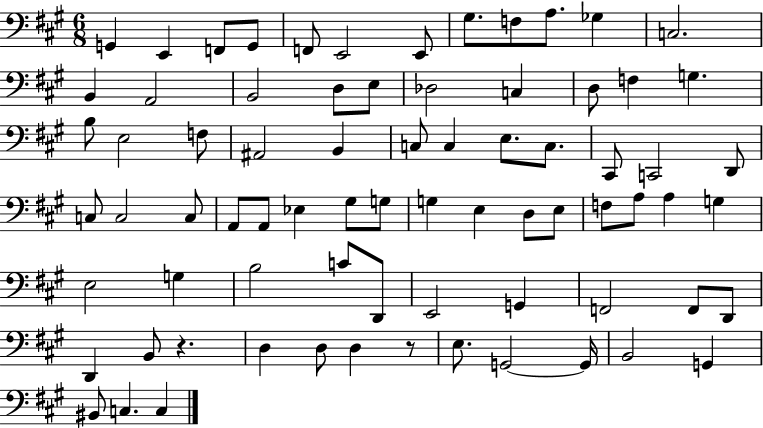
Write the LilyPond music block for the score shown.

{
  \clef bass
  \numericTimeSignature
  \time 6/8
  \key a \major
  g,4 e,4 f,8 g,8 | f,8 e,2 e,8 | gis8. f8 a8. ges4 | c2. | \break b,4 a,2 | b,2 d8 e8 | des2 c4 | d8 f4 g4. | \break b8 e2 f8 | ais,2 b,4 | c8 c4 e8. c8. | cis,8 c,2 d,8 | \break c8 c2 c8 | a,8 a,8 ees4 gis8 g8 | g4 e4 d8 e8 | f8 a8 a4 g4 | \break e2 g4 | b2 c'8 d,8 | e,2 g,4 | f,2 f,8 d,8 | \break d,4 b,8 r4. | d4 d8 d4 r8 | e8. g,2~ g,16 | b,2 g,4 | \break bis,8 c4. c4 | \bar "|."
}